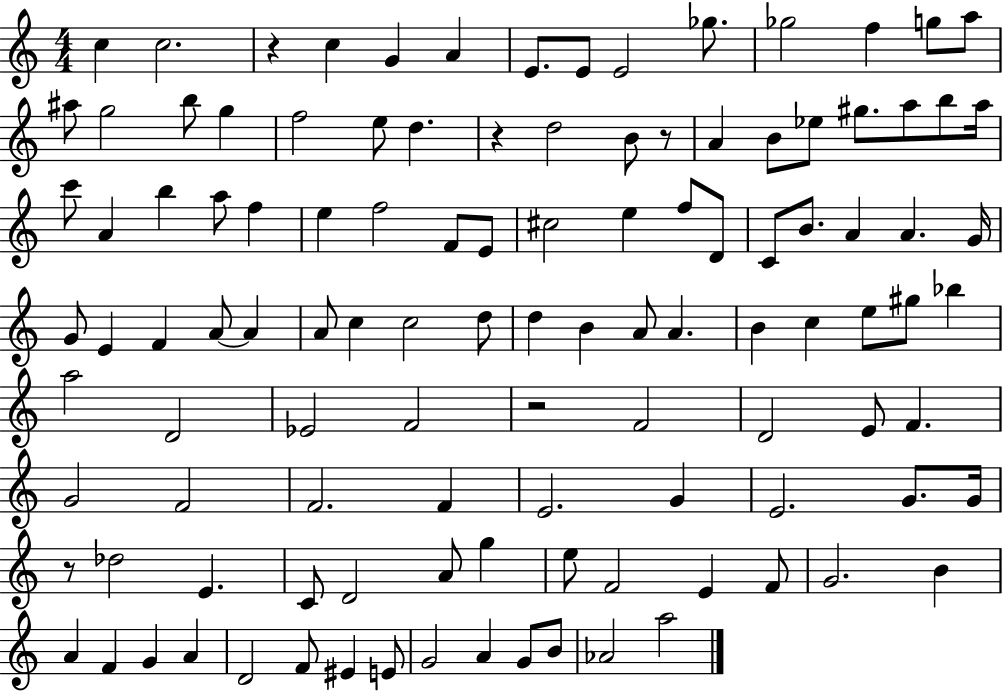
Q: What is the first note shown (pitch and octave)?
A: C5